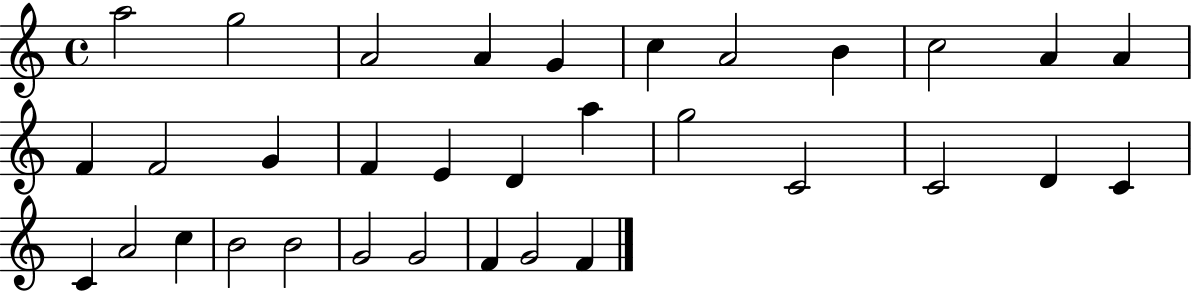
{
  \clef treble
  \time 4/4
  \defaultTimeSignature
  \key c \major
  a''2 g''2 | a'2 a'4 g'4 | c''4 a'2 b'4 | c''2 a'4 a'4 | \break f'4 f'2 g'4 | f'4 e'4 d'4 a''4 | g''2 c'2 | c'2 d'4 c'4 | \break c'4 a'2 c''4 | b'2 b'2 | g'2 g'2 | f'4 g'2 f'4 | \break \bar "|."
}